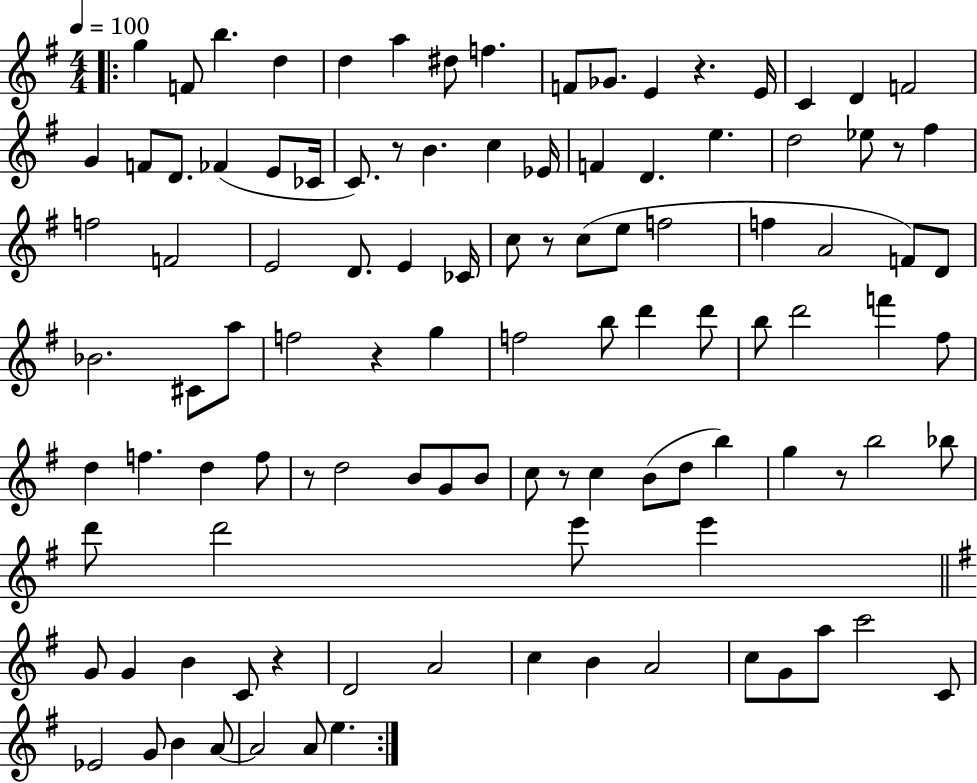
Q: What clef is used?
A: treble